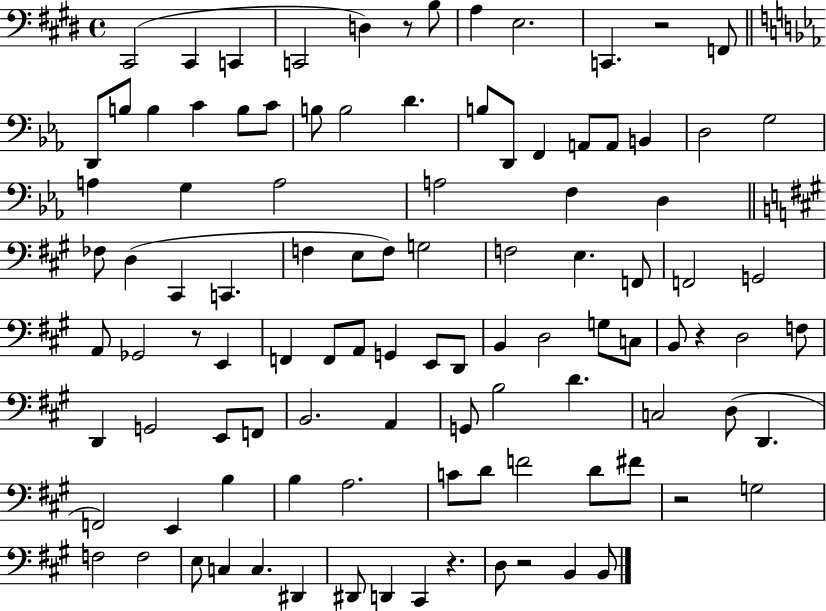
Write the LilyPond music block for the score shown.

{
  \clef bass
  \time 4/4
  \defaultTimeSignature
  \key e \major
  cis,2( cis,4 c,4 | c,2 d4) r8 b8 | a4 e2. | c,4. r2 f,8 | \break \bar "||" \break \key ees \major d,8 b8 b4 c'4 b8 c'8 | b8 b2 d'4. | b8 d,8 f,4 a,8 a,8 b,4 | d2 g2 | \break a4 g4 a2 | a2 f4 d4 | \bar "||" \break \key a \major fes8 d4( cis,4 c,4. | f4 e8 f8) g2 | f2 e4. f,8 | f,2 g,2 | \break a,8 ges,2 r8 e,4 | f,4 f,8 a,8 g,4 e,8 d,8 | b,4 d2 g8 c8 | b,8 r4 d2 f8 | \break d,4 g,2 e,8 f,8 | b,2. a,4 | g,8 b2 d'4. | c2 d8( d,4. | \break f,2) e,4 b4 | b4 a2. | c'8 d'8 f'2 d'8 fis'8 | r2 g2 | \break f2 f2 | e8 c4 c4. dis,4 | dis,8 d,4 cis,4 r4. | d8 r2 b,4 b,8 | \break \bar "|."
}